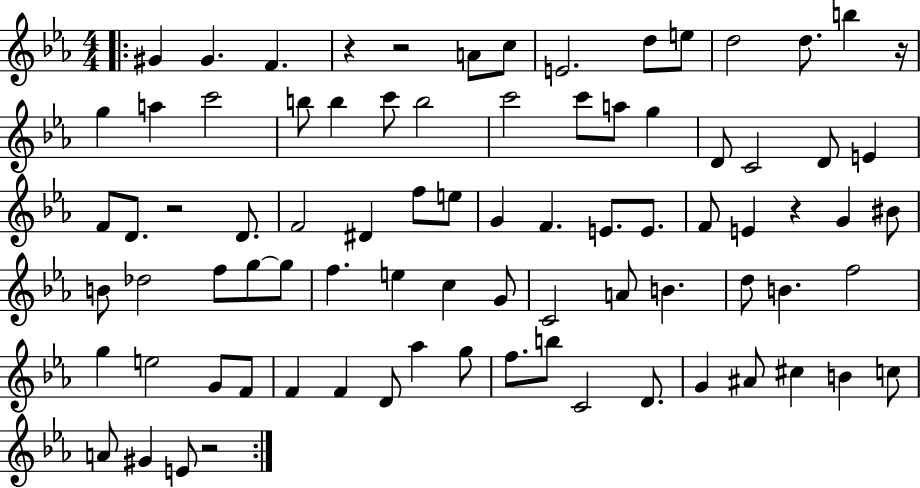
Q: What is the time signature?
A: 4/4